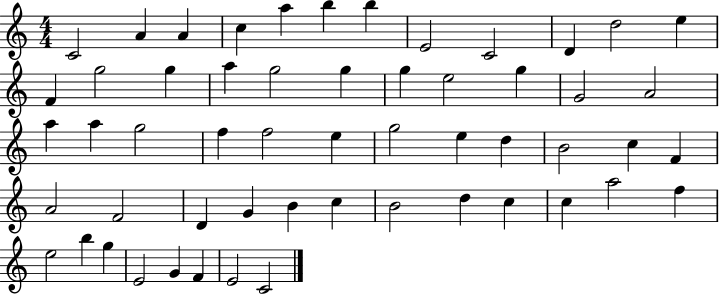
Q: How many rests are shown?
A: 0